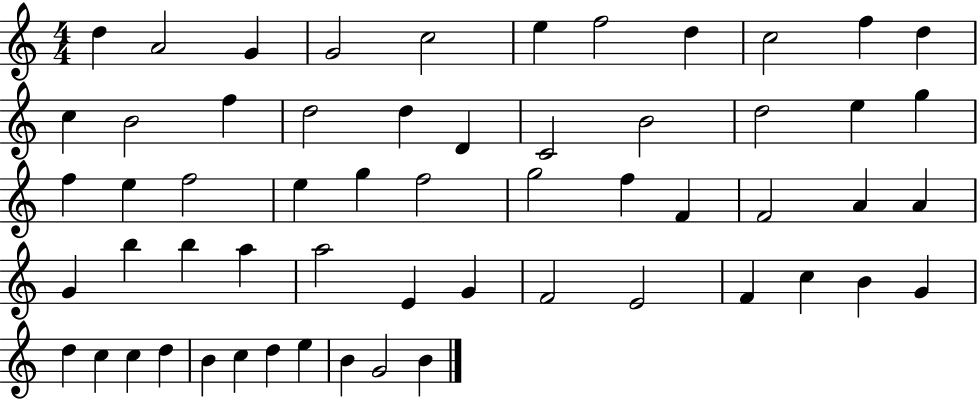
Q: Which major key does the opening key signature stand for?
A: C major